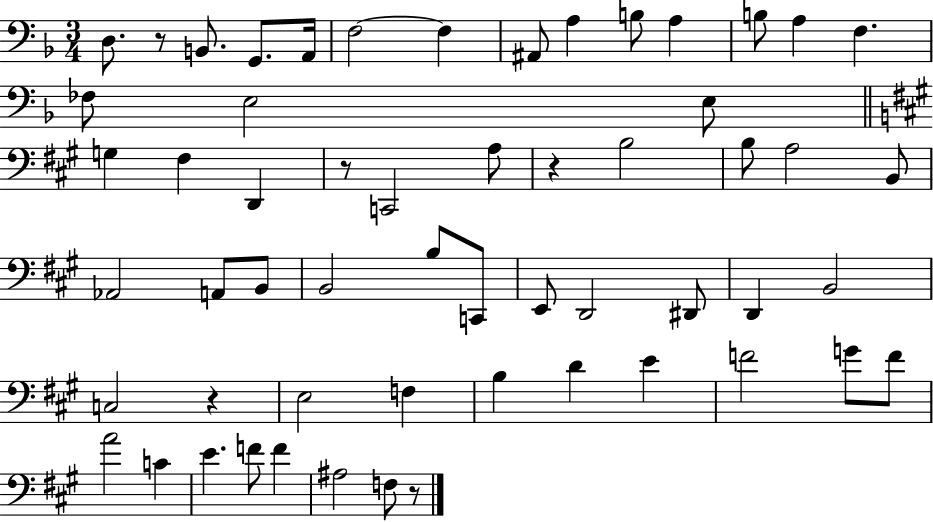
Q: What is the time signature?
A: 3/4